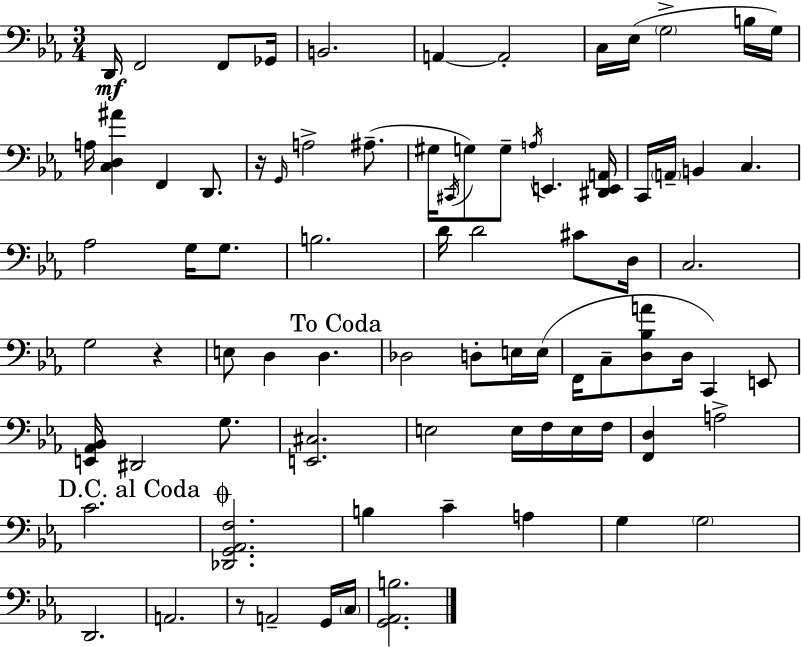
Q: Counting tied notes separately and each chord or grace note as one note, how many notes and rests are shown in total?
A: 80